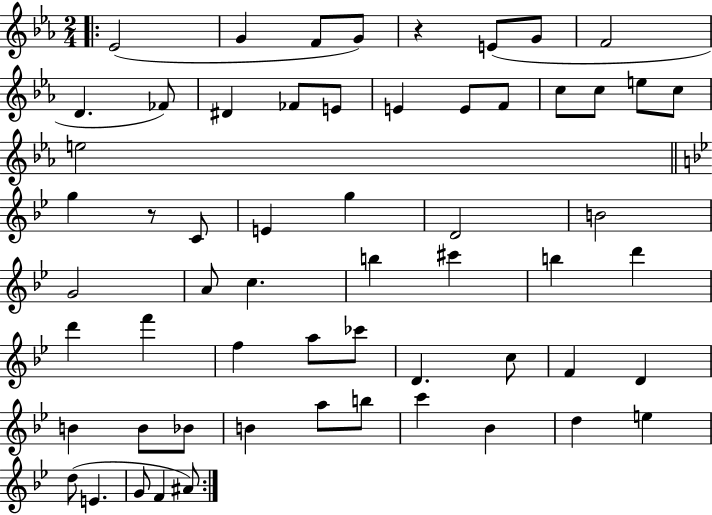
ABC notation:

X:1
T:
M:2/4
L:1/8
K:Eb
|: (E4 | G2 F G) | z2 (=E G | F4 |
D3 _F) | ^D2 _F =E | =E2 =E F | c c =e c |
=e4 ||
K:Gm
g2 z C | =E2 g2 | D4 | =B4 |
G4 | A c3 | =b2 ^c'2 | =b2 d'2 |
d'2 f'2 | f2 a _c' | D3 c | F2 D2 |
=B2 =B _B | =B2 a =b | c'2 B2 | d2 =e2 |
(d =E3 | G F2 ^A) :|